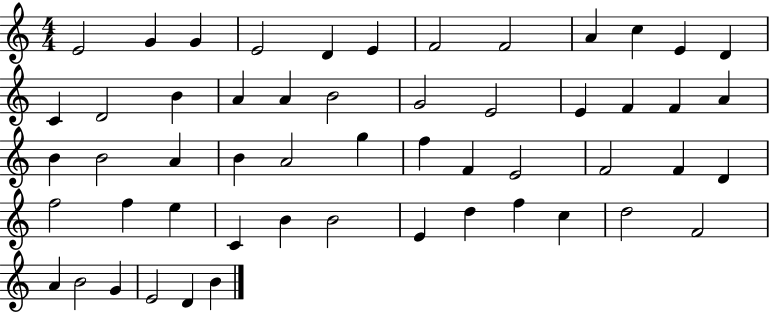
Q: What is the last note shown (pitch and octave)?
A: B4